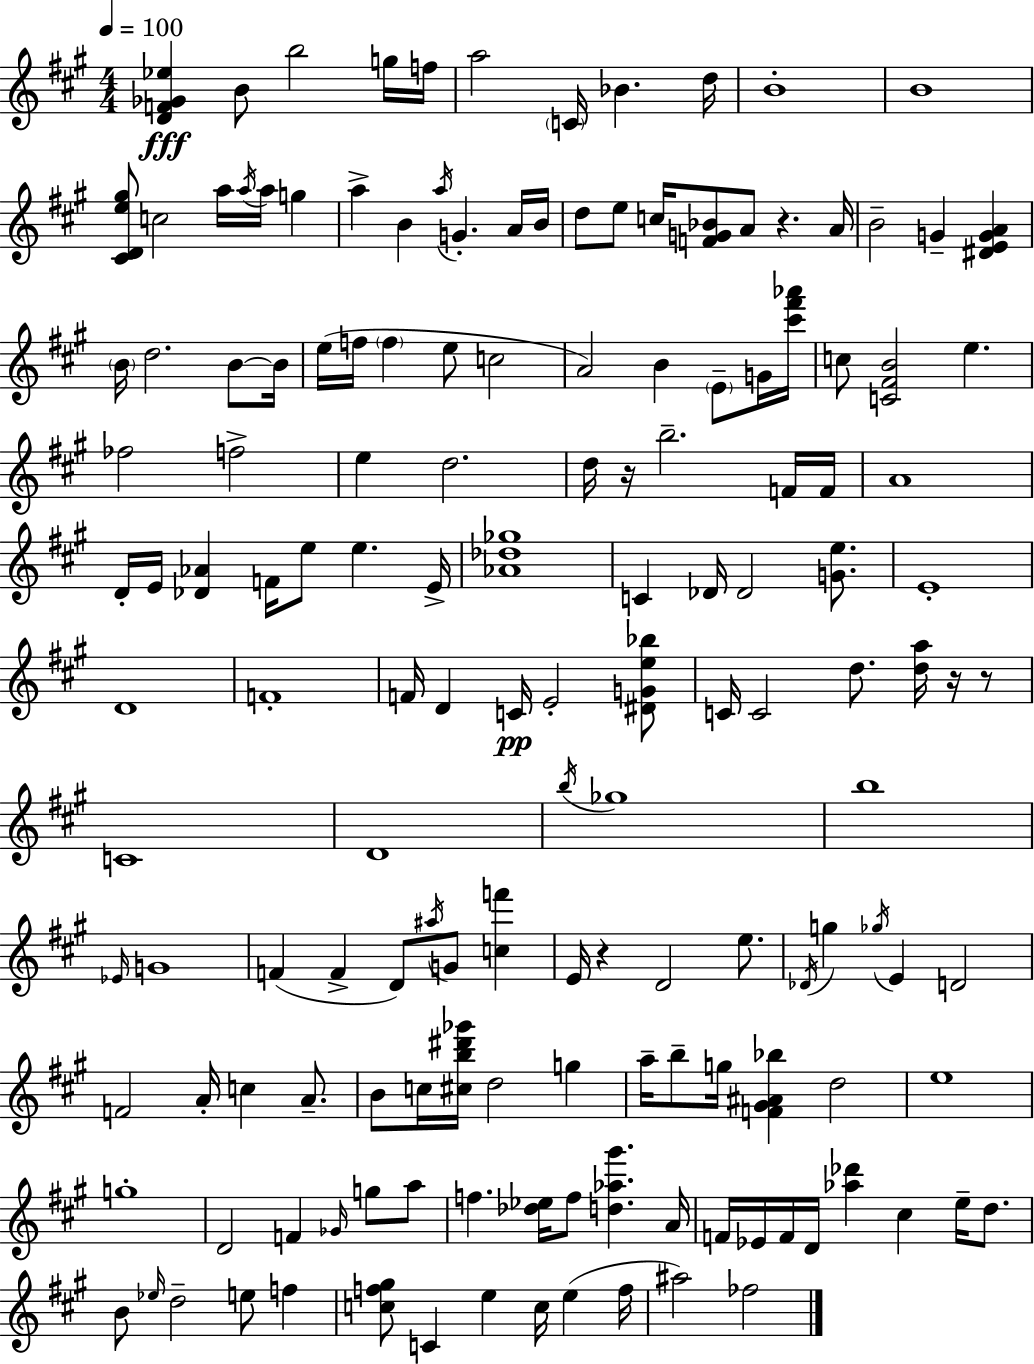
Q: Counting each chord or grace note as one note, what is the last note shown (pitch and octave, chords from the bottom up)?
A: Fb5